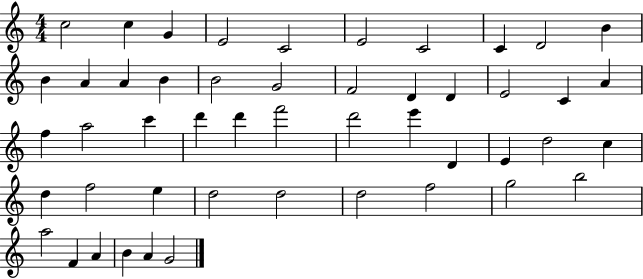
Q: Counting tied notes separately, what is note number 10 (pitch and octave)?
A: B4